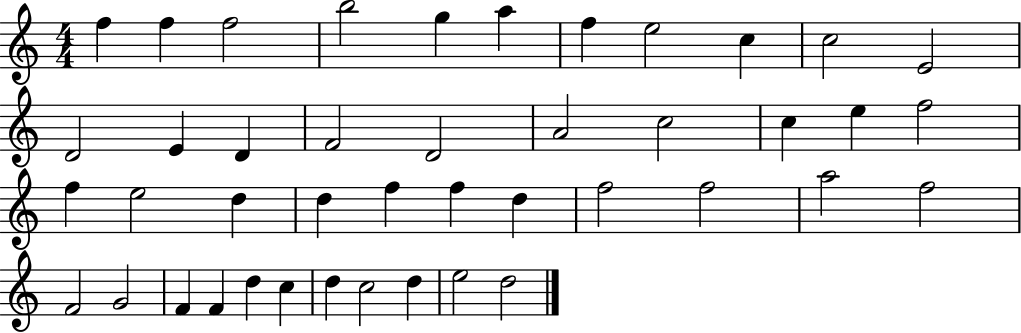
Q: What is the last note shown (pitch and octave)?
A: D5